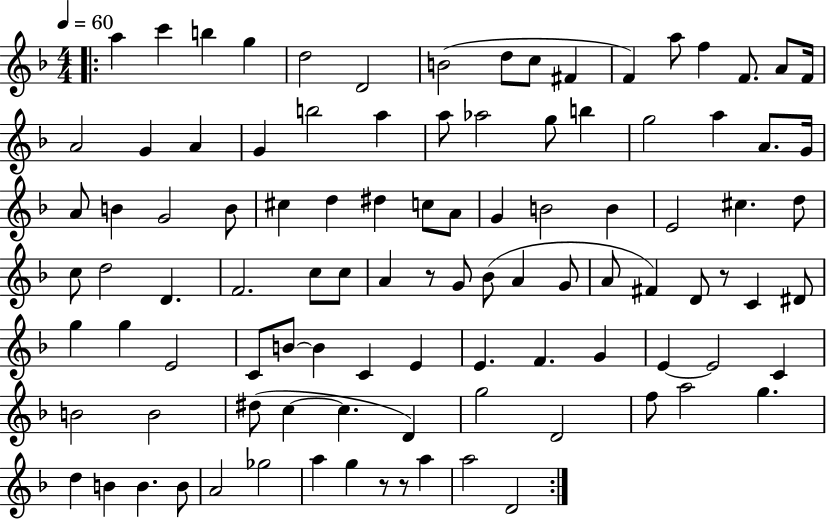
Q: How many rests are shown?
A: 4